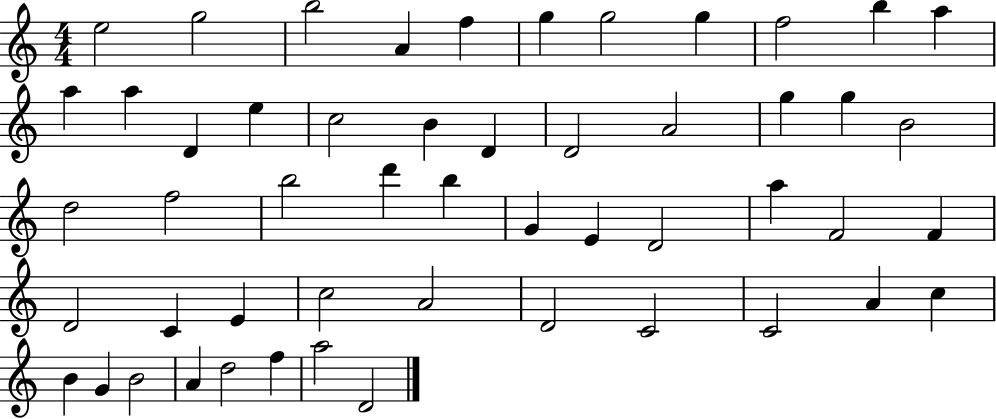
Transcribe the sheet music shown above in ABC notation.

X:1
T:
M:4/4
L:1/8
K:C
e4 g4 | b4 A2 f2 | g2 g4 g2 | f4 b2 a2 |
a2 a2 D2 e2 | c4 B2 D2 | D4 A4 | g2 g2 B4 |
d4 f4 | b4 d'2 b2 | G2 E2 D4 | a2 F4 F2 |
D4 C2 E2 | c4 A4 | D4 C4 | C4 A2 c2 |
B2 G2 B4 | A2 d4 f2 | a4 D4 |]